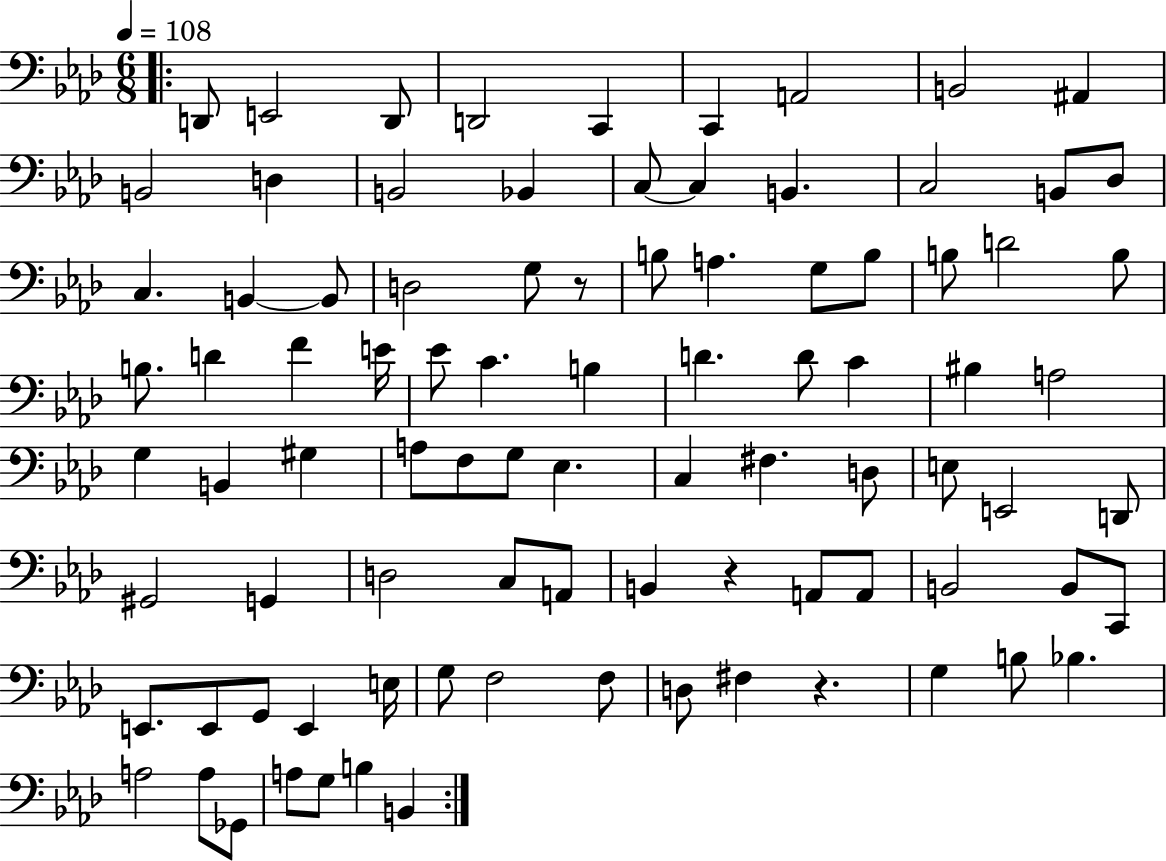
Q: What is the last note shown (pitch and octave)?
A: B2